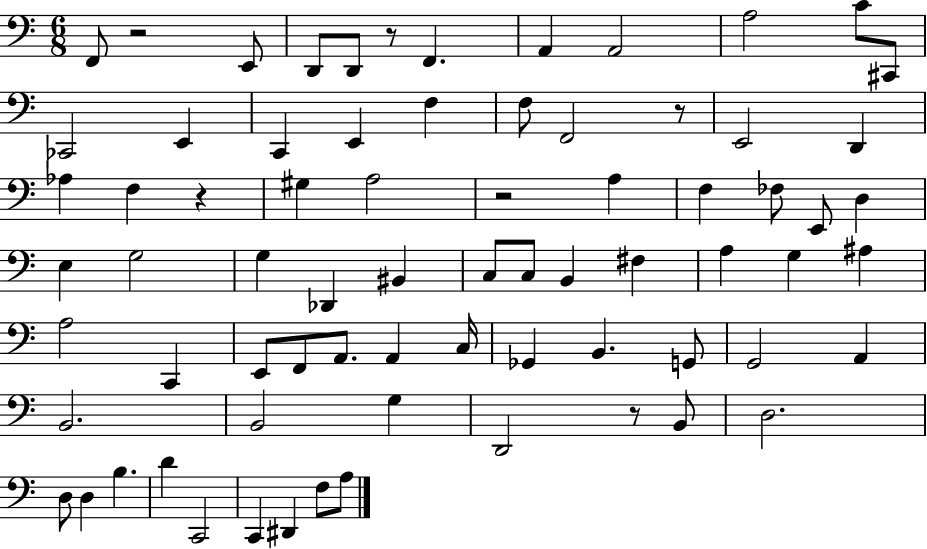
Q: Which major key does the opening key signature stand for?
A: C major